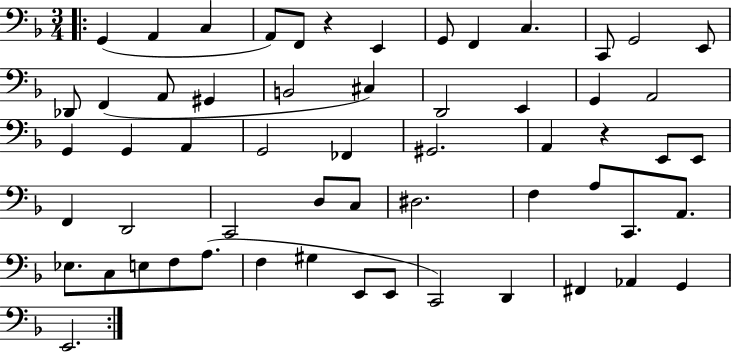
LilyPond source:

{
  \clef bass
  \numericTimeSignature
  \time 3/4
  \key f \major
  \repeat volta 2 { \bar ".|:" g,4( a,4 c4 | a,8) f,8 r4 e,4 | g,8 f,4 c4. | c,8 g,2 e,8 | \break des,8 f,4( a,8 gis,4 | b,2 cis4) | d,2 e,4 | g,4 a,2 | \break g,4 g,4 a,4 | g,2 fes,4 | gis,2. | a,4 r4 e,8 e,8 | \break f,4 d,2 | c,2 d8 c8 | dis2. | f4 a8 c,8. a,8. | \break ees8. c8 e8 f8 a8.( | f4 gis4 e,8 e,8 | c,2) d,4 | fis,4 aes,4 g,4 | \break e,2. | }
}